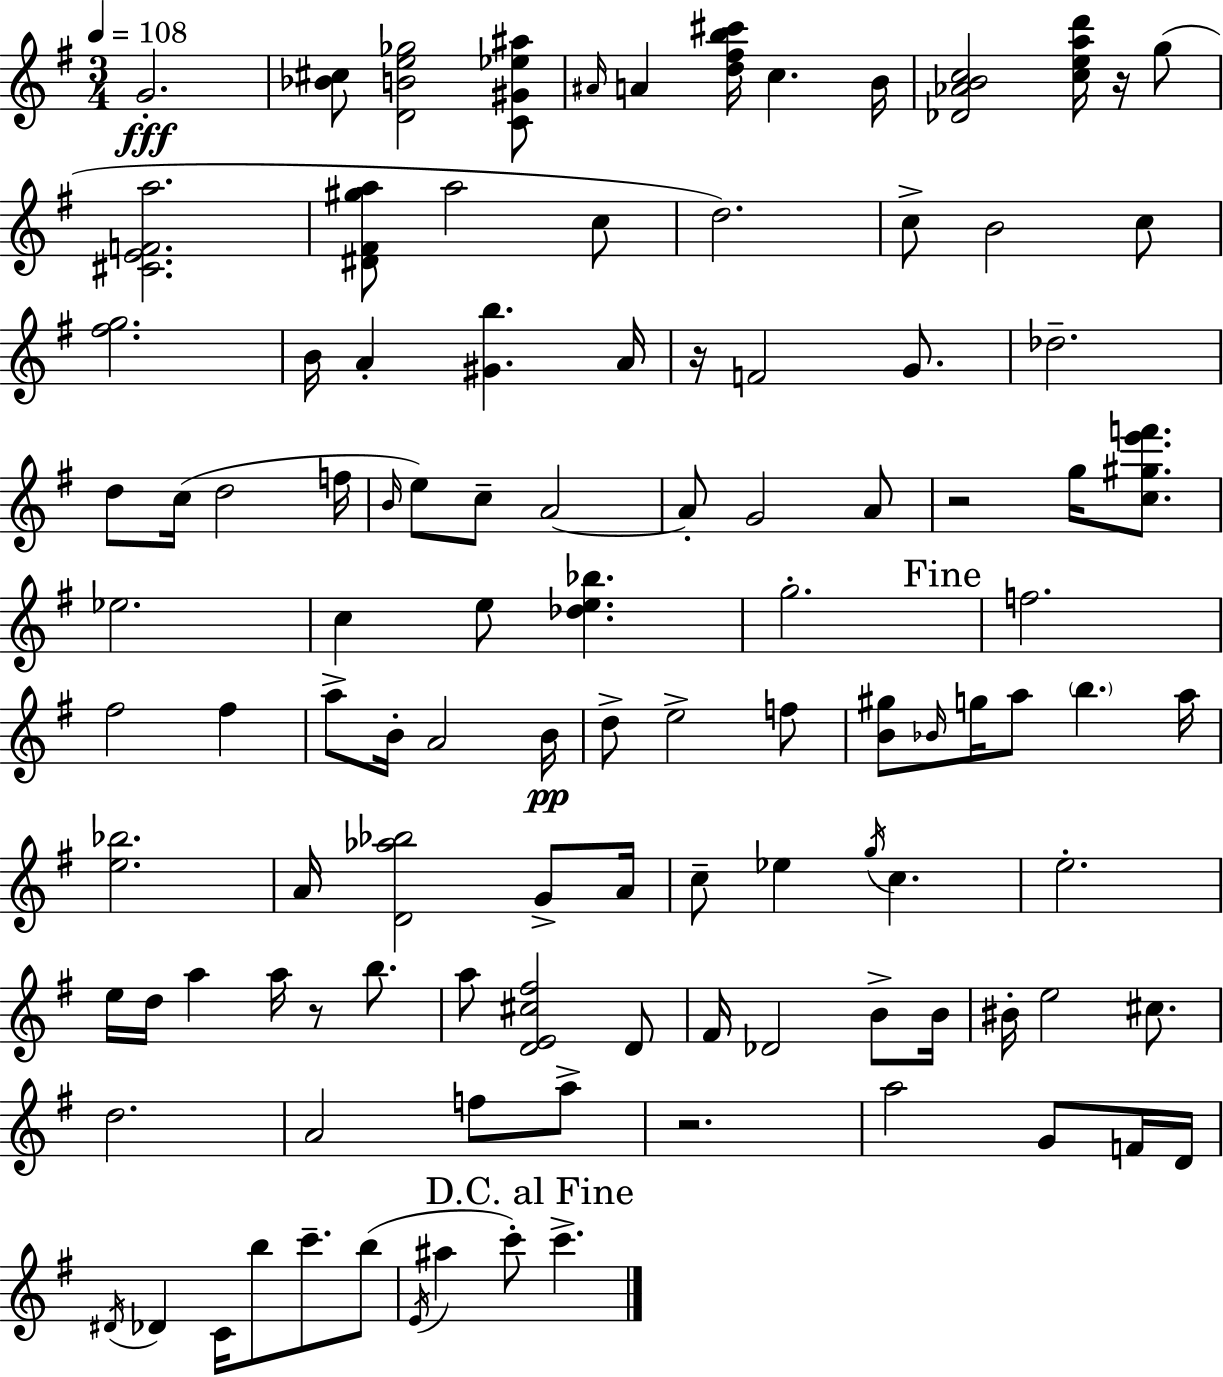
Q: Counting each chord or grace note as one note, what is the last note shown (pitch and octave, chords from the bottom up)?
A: C6